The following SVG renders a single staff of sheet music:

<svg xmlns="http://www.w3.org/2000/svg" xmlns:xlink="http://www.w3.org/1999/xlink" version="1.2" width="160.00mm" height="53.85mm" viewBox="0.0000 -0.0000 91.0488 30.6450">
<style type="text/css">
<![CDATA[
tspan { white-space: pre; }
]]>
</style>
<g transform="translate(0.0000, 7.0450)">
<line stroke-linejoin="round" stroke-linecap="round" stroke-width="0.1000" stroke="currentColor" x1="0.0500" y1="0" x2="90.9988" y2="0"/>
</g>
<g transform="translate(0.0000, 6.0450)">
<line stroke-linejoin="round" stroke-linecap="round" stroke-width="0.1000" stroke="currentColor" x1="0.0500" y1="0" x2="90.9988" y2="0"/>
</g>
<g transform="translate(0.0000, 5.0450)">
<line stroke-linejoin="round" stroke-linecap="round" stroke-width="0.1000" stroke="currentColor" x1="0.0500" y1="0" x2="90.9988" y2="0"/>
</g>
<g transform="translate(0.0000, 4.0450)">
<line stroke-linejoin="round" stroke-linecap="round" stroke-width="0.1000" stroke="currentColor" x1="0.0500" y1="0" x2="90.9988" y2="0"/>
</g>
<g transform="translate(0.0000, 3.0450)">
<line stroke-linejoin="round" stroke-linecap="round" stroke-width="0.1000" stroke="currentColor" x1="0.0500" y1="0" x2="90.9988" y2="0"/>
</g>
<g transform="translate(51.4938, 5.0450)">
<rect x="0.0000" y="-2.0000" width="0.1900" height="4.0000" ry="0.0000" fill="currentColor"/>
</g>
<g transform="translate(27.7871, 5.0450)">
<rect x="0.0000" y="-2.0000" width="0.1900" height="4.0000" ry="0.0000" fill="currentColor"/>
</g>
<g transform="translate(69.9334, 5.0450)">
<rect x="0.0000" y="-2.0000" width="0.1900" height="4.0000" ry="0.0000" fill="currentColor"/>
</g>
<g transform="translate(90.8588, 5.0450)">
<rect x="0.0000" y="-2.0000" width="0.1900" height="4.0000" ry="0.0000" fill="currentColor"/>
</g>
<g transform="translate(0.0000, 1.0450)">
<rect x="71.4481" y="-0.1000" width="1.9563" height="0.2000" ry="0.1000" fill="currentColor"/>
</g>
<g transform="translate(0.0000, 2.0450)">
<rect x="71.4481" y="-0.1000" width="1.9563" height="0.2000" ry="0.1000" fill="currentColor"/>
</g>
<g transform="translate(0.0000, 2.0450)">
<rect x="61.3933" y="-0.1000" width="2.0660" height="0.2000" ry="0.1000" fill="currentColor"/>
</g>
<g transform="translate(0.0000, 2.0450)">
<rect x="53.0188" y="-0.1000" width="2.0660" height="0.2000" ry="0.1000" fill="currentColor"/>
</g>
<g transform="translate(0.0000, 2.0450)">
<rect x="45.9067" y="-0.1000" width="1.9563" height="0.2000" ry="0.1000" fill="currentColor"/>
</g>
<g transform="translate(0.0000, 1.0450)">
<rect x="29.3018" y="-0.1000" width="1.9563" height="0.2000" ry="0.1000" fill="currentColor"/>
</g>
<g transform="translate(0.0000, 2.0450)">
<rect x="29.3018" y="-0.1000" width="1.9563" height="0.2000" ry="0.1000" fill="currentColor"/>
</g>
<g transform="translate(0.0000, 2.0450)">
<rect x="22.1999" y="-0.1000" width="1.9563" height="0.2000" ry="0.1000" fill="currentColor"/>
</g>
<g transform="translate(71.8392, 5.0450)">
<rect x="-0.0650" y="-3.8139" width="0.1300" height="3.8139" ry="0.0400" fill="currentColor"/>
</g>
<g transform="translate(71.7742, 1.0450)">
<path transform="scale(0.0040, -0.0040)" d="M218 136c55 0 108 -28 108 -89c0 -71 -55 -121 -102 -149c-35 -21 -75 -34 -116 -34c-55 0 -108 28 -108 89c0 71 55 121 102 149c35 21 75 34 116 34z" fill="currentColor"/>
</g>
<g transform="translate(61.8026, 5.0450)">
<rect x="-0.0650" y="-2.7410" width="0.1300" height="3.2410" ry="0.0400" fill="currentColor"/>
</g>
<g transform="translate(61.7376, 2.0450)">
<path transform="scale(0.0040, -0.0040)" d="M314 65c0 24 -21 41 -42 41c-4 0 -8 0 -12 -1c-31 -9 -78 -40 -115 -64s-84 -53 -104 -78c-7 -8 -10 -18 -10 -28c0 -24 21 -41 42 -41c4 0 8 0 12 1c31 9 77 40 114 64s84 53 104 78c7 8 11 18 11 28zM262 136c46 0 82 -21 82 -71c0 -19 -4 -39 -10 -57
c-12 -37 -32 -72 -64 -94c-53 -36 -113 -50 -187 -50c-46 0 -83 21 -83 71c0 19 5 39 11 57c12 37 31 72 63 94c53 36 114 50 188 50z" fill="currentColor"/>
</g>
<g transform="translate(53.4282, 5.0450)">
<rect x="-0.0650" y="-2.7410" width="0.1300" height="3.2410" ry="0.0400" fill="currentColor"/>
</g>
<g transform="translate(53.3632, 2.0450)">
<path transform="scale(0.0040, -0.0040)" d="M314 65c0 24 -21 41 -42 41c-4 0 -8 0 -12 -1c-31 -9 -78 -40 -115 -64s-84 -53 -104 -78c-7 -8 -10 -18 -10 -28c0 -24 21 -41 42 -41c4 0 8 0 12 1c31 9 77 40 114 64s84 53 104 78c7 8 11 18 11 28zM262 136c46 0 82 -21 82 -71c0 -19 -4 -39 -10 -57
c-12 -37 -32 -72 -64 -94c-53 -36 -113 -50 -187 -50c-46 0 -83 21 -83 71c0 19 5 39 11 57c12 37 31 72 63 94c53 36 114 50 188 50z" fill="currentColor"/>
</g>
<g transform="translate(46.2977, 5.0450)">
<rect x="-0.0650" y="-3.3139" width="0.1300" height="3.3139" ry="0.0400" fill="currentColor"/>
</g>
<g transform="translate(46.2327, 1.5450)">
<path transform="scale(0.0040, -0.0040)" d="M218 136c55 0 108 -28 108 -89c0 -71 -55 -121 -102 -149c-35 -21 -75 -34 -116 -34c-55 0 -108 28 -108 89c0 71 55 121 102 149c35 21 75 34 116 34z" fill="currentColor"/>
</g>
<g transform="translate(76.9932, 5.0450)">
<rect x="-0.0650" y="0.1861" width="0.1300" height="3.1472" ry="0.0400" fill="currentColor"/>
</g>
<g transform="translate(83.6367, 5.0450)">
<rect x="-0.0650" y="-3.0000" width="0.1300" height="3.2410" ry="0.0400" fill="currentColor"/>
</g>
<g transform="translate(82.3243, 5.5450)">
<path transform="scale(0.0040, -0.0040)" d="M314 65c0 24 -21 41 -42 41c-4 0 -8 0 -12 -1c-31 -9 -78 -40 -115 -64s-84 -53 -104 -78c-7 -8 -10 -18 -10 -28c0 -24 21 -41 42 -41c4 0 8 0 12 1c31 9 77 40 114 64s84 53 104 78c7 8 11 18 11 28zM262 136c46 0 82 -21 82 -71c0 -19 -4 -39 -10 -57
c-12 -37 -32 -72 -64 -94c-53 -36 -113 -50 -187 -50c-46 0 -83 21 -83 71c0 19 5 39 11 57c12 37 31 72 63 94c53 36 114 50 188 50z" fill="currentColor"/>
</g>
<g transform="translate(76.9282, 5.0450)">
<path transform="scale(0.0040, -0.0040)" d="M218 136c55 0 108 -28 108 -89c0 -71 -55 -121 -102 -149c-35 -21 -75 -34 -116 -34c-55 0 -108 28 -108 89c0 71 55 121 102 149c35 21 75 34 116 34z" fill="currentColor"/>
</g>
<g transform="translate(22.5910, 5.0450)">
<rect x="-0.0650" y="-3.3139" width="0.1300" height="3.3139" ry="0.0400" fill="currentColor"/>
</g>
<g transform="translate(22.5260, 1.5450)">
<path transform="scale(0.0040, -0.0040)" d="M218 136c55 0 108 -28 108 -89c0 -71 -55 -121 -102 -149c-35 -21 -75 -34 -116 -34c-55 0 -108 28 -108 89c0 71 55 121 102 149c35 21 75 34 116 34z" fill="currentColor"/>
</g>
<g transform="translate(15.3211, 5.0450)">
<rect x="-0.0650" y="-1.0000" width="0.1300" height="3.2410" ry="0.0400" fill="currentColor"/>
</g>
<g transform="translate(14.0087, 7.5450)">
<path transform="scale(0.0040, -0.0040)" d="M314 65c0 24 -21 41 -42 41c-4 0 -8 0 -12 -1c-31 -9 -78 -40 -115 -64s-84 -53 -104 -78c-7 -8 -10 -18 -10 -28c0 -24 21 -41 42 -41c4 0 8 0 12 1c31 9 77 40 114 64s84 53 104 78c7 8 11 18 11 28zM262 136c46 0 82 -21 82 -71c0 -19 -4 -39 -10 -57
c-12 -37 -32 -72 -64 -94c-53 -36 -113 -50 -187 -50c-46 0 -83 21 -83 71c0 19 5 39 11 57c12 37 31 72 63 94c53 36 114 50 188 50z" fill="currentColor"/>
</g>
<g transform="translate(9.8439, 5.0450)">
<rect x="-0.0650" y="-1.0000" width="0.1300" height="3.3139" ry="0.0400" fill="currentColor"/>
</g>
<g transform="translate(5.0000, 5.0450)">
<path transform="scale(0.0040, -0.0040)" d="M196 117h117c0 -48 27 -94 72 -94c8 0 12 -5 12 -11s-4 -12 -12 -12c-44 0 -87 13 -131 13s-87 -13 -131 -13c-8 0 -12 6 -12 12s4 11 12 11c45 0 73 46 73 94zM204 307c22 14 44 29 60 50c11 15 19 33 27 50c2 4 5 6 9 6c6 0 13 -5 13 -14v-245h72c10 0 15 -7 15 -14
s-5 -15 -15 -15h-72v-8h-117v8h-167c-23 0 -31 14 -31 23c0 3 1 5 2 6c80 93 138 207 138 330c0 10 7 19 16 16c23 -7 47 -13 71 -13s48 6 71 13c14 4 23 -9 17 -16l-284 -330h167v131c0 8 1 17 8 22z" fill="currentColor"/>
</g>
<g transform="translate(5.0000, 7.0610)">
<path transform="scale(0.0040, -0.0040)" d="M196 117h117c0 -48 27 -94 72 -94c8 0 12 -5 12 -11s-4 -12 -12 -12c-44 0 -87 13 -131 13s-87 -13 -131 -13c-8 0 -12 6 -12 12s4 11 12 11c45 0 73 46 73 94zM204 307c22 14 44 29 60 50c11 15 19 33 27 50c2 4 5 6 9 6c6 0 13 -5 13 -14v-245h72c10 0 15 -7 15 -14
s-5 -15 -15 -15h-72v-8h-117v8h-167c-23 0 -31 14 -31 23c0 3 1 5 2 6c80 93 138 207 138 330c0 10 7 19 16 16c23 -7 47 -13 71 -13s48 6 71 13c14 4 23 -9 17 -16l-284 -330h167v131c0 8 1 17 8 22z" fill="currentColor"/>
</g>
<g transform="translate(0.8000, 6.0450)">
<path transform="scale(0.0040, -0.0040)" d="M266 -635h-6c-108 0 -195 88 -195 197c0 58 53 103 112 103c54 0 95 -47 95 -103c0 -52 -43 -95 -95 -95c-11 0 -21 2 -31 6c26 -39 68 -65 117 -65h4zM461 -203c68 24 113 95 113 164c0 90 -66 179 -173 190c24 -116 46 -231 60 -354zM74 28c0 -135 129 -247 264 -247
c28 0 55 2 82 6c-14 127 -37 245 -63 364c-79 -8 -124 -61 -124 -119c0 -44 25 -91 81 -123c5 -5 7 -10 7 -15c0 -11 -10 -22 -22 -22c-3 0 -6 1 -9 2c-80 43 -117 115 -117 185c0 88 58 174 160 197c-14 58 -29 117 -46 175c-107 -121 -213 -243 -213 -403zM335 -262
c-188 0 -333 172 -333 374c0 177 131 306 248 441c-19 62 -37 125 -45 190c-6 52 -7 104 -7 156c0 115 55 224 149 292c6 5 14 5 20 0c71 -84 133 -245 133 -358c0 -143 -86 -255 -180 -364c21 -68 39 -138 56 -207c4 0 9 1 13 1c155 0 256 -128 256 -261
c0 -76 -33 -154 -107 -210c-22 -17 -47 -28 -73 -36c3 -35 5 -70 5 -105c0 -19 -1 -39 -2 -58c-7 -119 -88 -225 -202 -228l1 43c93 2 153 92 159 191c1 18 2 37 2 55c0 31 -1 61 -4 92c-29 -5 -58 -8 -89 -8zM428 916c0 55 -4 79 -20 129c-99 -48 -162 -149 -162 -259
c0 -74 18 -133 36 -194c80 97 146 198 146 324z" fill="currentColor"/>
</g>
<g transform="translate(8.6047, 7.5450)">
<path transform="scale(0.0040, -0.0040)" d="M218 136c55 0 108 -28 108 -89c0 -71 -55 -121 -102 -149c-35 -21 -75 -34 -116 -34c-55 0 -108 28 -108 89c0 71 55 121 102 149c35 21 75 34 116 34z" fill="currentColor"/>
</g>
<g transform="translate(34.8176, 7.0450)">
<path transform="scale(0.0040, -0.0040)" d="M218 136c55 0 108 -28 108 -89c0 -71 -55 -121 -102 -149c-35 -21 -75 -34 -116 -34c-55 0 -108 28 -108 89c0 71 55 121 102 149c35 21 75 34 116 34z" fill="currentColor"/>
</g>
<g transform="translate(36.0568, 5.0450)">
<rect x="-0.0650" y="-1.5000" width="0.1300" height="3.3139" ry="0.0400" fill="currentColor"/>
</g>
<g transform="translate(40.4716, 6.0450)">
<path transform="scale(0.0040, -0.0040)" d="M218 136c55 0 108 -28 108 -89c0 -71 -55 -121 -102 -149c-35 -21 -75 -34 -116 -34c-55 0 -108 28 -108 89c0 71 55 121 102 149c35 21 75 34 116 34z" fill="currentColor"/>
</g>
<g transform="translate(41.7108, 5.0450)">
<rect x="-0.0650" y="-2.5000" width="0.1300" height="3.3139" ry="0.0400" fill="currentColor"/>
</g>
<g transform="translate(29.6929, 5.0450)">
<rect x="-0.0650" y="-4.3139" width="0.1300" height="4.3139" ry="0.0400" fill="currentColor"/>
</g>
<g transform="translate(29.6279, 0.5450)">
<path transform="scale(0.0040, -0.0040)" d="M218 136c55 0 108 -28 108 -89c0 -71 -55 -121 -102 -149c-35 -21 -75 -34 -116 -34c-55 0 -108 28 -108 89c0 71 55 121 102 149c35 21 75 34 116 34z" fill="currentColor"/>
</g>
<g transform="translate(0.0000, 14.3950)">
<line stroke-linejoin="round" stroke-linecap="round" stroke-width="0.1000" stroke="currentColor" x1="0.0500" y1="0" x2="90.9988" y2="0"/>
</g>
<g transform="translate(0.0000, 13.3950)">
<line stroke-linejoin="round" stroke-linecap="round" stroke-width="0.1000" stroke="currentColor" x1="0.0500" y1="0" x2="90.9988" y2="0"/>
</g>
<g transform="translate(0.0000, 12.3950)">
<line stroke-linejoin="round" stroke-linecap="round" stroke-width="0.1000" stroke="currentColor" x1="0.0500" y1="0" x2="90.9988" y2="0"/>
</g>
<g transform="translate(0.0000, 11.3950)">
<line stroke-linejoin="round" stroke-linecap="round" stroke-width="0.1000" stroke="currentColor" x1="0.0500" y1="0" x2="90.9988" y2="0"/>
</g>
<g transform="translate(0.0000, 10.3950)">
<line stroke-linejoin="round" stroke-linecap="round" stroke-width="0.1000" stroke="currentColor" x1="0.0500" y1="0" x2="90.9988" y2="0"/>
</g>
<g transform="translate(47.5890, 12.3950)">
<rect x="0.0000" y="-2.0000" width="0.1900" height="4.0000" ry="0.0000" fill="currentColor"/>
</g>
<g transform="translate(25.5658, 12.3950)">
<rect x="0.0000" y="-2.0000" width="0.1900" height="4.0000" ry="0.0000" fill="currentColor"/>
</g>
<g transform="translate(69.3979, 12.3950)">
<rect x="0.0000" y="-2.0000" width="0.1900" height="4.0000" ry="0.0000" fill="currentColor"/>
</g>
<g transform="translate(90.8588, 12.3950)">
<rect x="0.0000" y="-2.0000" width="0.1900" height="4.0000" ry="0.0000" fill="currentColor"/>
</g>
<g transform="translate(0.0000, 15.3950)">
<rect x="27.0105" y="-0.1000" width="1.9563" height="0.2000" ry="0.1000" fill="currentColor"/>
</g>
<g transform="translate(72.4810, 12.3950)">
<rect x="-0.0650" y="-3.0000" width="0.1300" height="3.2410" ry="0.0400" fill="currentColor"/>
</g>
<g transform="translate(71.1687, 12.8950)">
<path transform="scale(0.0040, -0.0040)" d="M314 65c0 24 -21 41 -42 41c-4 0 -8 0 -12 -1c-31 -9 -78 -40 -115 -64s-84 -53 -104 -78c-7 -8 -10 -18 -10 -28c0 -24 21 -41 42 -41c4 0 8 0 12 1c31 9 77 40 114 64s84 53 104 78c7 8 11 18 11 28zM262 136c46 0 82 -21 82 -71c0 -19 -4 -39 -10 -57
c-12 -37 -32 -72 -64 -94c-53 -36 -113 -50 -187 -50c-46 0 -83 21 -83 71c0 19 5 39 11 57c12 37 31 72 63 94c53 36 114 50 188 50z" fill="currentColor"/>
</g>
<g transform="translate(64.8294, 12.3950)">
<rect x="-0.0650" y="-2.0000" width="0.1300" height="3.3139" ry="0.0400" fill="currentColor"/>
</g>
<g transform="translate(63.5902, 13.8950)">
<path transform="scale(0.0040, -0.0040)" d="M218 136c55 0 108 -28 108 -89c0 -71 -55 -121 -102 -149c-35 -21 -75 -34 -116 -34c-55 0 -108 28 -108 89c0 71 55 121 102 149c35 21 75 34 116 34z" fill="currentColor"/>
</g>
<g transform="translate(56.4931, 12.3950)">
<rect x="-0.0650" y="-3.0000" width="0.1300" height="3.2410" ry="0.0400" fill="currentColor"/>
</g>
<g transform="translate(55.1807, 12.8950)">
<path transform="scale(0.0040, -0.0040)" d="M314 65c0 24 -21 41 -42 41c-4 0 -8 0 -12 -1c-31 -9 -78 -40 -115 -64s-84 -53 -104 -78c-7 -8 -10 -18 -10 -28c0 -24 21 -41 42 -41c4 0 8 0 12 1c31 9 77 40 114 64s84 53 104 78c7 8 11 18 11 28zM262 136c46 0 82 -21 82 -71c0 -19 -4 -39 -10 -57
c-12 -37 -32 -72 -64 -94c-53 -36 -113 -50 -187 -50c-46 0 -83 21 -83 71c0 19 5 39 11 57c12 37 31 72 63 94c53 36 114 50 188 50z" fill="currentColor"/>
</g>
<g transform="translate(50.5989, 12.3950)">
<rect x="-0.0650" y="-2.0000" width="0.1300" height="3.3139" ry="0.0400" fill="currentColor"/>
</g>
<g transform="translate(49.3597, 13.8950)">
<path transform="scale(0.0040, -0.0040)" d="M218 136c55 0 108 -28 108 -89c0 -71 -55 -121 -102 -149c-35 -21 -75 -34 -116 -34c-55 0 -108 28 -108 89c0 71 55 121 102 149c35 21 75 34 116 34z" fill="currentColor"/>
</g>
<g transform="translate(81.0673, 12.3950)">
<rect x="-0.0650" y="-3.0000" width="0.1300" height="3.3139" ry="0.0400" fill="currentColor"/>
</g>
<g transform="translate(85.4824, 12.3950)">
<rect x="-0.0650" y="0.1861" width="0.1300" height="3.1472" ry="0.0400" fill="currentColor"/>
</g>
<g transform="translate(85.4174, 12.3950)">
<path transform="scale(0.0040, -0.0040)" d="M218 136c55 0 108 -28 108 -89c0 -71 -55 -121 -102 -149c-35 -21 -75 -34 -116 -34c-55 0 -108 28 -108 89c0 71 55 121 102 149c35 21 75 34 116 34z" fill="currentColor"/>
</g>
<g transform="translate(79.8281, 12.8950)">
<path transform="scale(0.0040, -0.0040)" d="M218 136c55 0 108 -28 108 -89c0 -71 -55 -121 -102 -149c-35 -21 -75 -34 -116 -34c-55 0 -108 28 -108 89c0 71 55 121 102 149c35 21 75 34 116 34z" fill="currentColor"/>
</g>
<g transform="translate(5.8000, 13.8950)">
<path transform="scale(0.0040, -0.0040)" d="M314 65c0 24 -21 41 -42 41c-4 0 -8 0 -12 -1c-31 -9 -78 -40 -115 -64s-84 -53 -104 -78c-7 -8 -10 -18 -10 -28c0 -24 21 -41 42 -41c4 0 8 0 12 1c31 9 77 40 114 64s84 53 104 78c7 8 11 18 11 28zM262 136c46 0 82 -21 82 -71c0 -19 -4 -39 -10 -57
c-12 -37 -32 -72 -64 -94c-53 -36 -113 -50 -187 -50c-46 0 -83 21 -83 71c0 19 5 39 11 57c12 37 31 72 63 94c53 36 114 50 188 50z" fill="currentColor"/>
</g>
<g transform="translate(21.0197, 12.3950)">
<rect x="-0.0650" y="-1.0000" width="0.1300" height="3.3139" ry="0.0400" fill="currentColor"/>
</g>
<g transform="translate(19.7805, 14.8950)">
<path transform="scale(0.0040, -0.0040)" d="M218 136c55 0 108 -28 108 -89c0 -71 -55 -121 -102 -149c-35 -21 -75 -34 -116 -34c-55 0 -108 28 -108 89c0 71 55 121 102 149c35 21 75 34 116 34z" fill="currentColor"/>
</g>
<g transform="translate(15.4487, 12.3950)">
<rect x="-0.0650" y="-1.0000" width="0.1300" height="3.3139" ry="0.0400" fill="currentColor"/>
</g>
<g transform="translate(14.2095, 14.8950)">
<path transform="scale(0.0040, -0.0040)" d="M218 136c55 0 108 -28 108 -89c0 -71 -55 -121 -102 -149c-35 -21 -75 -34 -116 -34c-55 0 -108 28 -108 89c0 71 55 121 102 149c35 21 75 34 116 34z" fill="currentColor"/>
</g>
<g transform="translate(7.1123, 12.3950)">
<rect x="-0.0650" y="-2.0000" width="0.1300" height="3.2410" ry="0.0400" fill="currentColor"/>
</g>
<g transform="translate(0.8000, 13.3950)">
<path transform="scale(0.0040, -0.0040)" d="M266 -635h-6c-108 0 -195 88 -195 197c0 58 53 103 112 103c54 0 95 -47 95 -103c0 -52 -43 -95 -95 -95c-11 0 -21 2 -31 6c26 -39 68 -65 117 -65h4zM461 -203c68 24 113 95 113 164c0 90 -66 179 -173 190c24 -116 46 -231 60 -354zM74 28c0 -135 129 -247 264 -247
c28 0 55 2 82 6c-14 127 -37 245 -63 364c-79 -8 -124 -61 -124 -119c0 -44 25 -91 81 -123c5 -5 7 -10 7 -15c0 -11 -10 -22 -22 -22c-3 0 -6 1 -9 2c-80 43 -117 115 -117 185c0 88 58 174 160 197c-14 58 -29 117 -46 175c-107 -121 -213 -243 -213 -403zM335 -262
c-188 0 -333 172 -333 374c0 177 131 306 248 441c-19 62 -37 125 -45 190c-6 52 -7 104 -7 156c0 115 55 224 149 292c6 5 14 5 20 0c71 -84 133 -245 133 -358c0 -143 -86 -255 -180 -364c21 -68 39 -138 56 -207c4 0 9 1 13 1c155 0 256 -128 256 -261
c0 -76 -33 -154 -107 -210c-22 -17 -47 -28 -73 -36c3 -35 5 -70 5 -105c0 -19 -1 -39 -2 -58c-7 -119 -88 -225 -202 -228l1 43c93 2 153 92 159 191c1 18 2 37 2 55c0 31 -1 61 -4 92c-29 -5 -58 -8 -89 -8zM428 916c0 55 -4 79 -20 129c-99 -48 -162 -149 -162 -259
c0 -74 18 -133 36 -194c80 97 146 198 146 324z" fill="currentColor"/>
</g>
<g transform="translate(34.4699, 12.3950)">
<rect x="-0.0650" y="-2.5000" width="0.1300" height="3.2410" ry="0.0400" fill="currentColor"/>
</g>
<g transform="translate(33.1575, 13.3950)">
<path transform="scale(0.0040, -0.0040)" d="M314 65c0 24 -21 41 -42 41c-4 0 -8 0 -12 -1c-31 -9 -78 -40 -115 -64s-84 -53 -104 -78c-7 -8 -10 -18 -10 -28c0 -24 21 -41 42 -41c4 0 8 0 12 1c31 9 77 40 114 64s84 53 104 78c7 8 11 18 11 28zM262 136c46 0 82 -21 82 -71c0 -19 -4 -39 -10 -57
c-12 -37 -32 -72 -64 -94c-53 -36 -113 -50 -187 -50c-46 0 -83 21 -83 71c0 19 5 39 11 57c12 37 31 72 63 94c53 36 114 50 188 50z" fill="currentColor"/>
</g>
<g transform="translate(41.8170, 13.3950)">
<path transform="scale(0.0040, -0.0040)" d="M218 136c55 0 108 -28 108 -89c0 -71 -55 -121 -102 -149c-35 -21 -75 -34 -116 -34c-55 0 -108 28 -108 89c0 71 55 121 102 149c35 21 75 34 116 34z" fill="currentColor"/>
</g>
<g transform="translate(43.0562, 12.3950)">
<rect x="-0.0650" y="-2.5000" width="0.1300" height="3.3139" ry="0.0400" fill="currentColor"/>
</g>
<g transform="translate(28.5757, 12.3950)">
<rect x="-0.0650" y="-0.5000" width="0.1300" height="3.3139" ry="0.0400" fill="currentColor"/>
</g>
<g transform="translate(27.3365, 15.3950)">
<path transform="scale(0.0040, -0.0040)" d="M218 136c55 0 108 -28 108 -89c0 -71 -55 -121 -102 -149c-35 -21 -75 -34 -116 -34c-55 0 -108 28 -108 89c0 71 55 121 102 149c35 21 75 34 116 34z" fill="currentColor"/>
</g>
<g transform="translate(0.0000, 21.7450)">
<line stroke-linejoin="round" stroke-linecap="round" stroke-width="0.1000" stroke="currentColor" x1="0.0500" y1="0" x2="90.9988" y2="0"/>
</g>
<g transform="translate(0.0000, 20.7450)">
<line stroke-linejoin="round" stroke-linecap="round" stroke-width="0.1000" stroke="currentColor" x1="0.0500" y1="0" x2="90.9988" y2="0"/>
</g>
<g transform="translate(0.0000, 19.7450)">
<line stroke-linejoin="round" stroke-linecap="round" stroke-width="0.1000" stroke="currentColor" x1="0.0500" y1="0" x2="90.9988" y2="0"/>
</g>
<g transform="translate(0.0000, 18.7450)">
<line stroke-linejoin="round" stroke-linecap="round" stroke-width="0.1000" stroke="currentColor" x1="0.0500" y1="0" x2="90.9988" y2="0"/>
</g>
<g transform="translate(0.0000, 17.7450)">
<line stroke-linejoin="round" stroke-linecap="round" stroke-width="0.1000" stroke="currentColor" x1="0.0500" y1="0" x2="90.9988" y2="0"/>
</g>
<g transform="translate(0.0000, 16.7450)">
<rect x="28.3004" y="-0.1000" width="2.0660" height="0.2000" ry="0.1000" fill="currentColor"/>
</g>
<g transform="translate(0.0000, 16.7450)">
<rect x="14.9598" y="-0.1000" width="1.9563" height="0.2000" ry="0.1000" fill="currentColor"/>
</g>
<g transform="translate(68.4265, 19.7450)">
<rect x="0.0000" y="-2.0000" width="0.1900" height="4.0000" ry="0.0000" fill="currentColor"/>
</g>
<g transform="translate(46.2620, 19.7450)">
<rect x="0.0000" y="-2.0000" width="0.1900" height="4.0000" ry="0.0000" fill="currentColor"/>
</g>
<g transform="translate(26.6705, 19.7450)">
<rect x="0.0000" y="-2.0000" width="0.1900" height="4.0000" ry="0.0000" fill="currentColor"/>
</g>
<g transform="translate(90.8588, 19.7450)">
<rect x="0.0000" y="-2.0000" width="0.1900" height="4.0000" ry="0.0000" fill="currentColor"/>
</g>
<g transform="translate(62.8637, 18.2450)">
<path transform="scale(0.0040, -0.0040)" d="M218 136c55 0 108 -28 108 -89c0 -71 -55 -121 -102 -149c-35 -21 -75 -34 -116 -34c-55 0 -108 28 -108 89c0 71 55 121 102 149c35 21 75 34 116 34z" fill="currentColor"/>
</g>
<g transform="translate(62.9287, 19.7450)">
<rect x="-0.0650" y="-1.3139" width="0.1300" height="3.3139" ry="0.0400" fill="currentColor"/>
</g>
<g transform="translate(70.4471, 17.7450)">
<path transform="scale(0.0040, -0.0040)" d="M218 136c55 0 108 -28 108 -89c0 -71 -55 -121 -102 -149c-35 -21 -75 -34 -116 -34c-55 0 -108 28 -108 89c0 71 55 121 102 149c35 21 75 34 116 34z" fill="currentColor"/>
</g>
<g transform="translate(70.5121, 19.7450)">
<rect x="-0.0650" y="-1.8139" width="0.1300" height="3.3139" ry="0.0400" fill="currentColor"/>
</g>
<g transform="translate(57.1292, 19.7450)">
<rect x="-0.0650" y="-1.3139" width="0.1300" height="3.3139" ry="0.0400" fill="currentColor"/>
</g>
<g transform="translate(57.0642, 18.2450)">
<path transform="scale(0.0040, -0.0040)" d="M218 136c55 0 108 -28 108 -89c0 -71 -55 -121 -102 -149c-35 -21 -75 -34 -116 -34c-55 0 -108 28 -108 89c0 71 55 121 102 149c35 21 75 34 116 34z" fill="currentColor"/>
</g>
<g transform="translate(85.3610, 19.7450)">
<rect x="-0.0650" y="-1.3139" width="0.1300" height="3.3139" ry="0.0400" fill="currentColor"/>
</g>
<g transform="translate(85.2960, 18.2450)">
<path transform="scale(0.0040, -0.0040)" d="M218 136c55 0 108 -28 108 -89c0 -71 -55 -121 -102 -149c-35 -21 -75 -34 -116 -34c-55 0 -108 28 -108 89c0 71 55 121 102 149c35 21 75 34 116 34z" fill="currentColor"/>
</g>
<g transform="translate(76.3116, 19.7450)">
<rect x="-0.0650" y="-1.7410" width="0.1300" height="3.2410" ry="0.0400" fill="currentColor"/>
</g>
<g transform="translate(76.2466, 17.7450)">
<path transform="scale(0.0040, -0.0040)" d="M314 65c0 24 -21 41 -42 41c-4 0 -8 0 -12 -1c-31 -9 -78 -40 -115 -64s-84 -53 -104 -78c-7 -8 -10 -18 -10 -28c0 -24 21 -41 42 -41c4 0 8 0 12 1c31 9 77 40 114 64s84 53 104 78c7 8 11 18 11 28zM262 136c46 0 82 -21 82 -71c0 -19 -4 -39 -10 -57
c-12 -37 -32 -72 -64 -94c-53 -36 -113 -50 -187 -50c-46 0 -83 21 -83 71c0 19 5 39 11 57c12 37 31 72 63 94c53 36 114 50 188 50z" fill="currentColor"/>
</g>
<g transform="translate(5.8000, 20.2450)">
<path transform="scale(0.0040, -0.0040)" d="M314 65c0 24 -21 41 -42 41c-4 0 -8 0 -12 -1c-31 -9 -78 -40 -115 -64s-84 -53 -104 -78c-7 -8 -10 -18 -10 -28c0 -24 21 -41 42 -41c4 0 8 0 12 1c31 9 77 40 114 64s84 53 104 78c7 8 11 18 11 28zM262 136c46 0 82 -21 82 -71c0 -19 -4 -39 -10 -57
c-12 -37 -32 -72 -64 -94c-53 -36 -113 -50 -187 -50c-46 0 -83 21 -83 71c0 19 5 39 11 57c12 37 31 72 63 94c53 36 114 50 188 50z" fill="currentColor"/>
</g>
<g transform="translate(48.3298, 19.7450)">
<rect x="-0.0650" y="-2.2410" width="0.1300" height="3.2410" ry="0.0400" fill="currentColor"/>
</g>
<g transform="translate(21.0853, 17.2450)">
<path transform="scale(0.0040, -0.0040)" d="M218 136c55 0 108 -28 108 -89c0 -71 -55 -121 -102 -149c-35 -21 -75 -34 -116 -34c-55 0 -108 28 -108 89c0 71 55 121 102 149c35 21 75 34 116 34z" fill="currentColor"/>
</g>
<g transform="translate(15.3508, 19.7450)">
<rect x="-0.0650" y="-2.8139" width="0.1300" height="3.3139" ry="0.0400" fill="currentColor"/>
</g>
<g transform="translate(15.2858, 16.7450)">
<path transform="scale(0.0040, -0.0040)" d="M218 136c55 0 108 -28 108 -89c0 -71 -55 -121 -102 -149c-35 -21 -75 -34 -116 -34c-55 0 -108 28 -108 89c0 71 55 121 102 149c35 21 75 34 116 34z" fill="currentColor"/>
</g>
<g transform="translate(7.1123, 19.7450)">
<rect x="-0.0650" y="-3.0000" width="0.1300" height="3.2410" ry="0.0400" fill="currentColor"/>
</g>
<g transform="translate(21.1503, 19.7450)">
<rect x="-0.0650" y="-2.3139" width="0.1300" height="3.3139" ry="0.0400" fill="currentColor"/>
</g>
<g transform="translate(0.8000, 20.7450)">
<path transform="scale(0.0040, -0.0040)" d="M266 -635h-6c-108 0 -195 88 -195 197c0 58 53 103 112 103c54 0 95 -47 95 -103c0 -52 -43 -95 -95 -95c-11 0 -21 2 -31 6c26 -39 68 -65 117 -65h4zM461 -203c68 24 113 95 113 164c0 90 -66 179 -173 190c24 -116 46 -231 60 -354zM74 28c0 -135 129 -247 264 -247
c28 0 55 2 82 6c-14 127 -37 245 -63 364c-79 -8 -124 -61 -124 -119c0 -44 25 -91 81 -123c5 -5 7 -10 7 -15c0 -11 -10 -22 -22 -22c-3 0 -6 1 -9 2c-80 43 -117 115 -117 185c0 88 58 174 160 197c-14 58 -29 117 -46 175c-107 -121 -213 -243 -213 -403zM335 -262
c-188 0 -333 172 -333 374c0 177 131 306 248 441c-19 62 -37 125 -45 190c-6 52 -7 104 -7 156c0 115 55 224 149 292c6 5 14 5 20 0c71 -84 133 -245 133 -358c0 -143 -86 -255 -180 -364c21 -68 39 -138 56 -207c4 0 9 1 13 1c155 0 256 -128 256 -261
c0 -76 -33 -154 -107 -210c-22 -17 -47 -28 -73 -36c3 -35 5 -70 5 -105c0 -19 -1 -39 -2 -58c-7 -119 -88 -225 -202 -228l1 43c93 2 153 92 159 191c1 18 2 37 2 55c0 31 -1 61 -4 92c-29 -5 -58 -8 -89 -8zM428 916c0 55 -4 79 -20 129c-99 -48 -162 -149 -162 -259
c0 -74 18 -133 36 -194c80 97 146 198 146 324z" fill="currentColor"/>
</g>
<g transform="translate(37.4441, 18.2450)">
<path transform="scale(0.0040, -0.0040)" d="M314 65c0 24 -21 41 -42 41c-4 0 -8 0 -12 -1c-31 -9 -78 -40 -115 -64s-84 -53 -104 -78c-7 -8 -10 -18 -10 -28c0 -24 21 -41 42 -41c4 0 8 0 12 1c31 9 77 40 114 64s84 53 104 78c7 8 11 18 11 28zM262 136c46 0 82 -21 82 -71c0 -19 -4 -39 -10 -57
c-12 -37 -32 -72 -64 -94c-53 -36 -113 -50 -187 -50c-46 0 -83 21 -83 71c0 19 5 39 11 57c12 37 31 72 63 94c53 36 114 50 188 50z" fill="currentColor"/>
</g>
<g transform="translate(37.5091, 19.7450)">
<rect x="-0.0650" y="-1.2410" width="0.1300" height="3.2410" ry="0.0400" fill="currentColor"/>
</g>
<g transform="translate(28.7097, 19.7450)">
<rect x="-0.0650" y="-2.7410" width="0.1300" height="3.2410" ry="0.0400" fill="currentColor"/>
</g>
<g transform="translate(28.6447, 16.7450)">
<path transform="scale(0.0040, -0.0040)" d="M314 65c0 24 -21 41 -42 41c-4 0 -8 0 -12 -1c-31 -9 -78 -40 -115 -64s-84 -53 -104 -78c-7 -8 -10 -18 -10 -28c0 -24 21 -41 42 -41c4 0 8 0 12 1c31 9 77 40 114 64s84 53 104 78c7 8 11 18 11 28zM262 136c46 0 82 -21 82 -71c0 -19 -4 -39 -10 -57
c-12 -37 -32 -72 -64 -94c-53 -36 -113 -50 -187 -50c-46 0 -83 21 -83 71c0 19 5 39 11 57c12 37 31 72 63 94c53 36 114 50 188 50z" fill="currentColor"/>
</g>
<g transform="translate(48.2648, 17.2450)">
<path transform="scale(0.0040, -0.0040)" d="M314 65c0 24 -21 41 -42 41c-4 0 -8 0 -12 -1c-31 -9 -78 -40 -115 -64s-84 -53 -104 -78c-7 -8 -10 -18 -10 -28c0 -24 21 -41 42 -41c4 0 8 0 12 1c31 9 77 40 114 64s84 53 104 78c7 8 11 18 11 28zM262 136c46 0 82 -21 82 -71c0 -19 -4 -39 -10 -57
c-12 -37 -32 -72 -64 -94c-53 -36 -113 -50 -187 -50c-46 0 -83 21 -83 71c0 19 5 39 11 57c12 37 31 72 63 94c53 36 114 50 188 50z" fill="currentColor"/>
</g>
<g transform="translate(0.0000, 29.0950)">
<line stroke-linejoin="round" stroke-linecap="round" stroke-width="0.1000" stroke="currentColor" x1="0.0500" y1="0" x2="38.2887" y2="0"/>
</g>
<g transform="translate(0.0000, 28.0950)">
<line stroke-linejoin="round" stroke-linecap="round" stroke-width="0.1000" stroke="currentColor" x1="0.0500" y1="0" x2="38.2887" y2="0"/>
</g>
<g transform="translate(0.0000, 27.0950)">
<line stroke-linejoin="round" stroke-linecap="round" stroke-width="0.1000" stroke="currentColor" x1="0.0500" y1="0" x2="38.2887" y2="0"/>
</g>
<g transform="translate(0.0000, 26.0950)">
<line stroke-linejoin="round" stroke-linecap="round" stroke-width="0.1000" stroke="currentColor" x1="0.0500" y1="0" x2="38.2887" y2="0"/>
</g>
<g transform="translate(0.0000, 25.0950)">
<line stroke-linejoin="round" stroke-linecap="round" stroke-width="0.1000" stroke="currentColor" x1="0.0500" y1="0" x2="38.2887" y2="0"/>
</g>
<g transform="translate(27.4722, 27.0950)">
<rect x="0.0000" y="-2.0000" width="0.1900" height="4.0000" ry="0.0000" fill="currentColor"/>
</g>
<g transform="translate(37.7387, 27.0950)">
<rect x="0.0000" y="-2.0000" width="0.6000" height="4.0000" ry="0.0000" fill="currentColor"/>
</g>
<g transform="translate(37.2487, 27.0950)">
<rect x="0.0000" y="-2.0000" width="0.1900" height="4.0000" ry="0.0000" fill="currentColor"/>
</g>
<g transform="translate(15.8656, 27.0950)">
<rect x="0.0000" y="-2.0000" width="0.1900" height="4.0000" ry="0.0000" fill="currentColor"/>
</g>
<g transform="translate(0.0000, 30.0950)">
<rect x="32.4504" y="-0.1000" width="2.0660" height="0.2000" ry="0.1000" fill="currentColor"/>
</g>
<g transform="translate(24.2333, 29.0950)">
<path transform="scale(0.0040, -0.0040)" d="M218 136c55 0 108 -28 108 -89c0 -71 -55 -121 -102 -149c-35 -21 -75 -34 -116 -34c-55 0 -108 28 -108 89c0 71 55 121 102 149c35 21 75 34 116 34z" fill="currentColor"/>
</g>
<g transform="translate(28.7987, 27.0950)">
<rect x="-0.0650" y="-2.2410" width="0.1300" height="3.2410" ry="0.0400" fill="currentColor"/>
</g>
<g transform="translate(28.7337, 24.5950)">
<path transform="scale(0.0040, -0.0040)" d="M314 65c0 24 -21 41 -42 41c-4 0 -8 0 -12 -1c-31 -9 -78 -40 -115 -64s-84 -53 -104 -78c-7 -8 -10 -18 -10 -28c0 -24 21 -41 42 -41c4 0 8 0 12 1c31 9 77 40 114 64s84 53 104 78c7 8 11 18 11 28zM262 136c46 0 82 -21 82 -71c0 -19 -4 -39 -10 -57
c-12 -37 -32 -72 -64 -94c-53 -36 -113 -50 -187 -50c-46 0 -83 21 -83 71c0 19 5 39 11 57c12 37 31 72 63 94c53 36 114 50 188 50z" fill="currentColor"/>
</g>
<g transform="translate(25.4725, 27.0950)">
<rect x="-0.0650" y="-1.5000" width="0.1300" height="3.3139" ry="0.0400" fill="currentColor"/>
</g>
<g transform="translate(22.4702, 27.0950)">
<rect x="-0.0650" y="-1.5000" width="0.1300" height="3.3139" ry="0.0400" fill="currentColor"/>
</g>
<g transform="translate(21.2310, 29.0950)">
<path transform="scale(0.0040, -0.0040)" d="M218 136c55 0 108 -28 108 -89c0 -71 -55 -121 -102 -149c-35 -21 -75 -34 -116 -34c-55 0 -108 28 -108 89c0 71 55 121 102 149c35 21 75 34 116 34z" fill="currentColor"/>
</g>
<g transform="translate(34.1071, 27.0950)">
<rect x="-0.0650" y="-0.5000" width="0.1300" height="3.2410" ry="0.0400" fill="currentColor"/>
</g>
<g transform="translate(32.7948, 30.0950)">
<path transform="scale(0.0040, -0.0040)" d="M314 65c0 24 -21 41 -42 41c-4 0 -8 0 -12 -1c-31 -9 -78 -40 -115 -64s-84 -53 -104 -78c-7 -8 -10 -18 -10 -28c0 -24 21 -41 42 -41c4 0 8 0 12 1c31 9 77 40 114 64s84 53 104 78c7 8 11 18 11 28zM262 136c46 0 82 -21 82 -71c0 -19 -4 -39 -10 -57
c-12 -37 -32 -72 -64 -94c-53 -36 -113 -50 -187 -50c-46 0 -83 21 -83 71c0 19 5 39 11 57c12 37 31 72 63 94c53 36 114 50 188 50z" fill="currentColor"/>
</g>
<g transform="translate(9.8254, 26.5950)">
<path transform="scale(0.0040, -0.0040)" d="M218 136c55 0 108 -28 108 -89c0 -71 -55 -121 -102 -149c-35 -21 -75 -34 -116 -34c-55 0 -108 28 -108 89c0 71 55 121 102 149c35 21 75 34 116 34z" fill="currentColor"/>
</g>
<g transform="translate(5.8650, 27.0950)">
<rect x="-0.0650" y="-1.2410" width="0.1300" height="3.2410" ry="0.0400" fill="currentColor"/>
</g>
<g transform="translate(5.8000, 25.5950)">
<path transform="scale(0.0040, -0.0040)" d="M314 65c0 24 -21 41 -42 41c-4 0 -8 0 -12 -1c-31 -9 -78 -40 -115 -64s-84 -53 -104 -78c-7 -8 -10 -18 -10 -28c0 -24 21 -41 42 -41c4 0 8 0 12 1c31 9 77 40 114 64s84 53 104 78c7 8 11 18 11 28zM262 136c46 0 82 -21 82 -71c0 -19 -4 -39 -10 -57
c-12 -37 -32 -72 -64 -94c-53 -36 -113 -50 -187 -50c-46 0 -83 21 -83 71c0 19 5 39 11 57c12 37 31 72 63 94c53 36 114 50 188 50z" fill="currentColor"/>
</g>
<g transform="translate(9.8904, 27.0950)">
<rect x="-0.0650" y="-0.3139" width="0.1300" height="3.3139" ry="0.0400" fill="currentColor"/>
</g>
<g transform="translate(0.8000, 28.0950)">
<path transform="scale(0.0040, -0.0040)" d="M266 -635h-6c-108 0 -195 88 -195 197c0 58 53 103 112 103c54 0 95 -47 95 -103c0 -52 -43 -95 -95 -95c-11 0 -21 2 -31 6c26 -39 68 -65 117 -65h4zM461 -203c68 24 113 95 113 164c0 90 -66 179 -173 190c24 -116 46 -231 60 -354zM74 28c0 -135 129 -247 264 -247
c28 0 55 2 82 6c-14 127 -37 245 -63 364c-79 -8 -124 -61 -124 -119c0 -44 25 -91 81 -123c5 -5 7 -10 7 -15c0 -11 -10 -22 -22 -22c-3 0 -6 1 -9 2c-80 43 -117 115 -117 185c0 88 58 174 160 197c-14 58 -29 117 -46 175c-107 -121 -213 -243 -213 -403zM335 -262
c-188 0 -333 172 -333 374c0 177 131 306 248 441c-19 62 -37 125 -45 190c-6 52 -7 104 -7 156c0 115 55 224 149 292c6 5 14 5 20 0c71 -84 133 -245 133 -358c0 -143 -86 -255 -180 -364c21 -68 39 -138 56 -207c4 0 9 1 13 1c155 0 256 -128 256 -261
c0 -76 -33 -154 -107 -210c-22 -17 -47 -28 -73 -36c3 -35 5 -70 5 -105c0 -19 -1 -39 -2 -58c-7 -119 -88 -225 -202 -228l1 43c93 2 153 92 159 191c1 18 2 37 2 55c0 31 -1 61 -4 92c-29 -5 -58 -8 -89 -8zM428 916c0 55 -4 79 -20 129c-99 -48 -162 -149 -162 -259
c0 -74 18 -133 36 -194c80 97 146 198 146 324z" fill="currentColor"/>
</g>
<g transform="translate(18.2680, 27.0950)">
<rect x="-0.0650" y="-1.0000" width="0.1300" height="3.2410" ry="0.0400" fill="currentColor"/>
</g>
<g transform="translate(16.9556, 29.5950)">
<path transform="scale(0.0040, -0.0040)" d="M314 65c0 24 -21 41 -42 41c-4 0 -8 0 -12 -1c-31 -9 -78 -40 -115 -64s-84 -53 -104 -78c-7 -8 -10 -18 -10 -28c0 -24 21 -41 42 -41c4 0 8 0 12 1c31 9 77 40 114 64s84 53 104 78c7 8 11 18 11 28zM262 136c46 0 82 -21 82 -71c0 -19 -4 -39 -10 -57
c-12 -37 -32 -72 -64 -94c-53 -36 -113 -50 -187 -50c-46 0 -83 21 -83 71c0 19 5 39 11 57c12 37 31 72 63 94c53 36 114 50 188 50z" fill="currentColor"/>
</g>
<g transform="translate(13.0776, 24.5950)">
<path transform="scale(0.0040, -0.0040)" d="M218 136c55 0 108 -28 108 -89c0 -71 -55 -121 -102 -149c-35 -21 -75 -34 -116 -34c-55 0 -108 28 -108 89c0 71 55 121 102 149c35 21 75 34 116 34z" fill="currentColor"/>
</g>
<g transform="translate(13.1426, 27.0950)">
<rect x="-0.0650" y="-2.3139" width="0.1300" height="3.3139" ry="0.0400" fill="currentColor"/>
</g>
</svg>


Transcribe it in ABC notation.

X:1
T:
M:4/4
L:1/8
K:C
D2 D4 b2 | d'2 E2 G2 b2 | a4 a4 | c'2 B2 A4 |
F4 D2 D2 | C2 G4 G2 | F2 A4 F2 | A4 A2 B2 |
A4 a2 g2 | a4 e4 | g4 e2 e2 | f2 f4 e2 |
e4 c2 g2 | D4 E2 E2 | g4 C4 |]